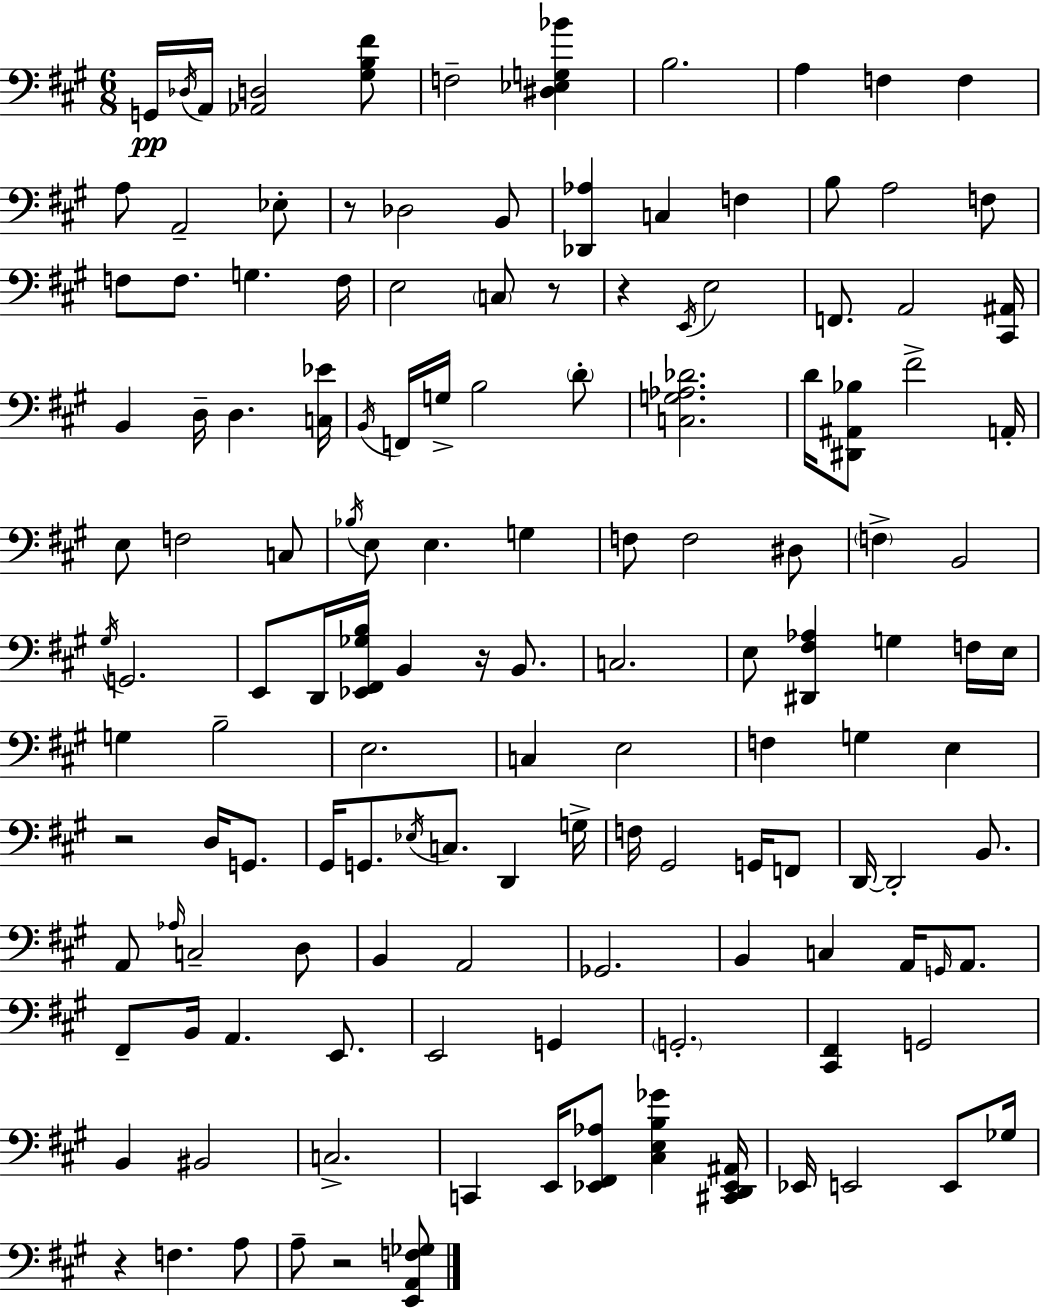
X:1
T:
M:6/8
L:1/8
K:A clef=bass
!pp!=G,,/2 {/_D,/2} A,,/2 [_A,,=D,]4 [^G,B,F] | !tenuto!=F,4 [^D,_E,=G,_B]2 | B,6 | A,2 =F,2 =F,2 |
A, !tenuto!A,,4 ._E, | z _D,4 B,, | [_D,,_A,]2 =C,2 =F,2 | B, A,4 =F, |
=F, =F,3/2 =G,3 =F,/2 | E,4 =C, z | z2 {/E,,/2} E,4 | =F,,3/2 A,,4 [C,,^A,,]/2 |
B,,2 !tenuto!D,/2 D,3 [=C,_E]/2 | {/B,,/2} =F,,/2 !accent!=G,/2 B,4 .D | [=C,=G,_A,_D]6 | D/2 [^D,,^A,,_B,] !accent!F4 .=A,,/2 |
E, =F,4 =C, | {/_B,/2} E, E,3 =G,2 | =F, =F,4 ^D, | !accent!=F,2 B,,4 |
{/G,/2} =G,,6 | E,, D,,/2 [_E,,F,,_G,B,]/2 B,,2 z/2 B,,3/2 | =C,6 | E, [^D,,F,_A,]2 =G,2 =F,/2 E,/2 |
=G,2 !tenuto!B,4 | E,6 | =C,2 E,4 | =F,2 =G,2 E,2 |
z4 D,/2 =G,,3/2 | G,,/2 =G,,3/2 {/_E,/2} =C,3/2 D,,2 !accent!=G,/2 | =F,/2 G,,4 =G,,/2 =F,, | D,,/2- .D,,4 B,,3/2 |
A,, {_A,/2} !tenuto!=C,4 D, | B,,2 A,,4 | _G,,6 | B,,2 =C,2 A,,/2 {=G,,/2} A,,3/2 |
!tenuto!F,, B,,/2 A,,3 E,,3/2 | E,,4 =G,,2 | .=G,,6 | [C,,F,,]2 =G,,4 |
B,,2 ^B,,4 | !accent!=C,6 | =C,,2 E,,/2 [_E,,F,,_A,] [^C,=E,B,_G]2 [^C,,D,,_E,,^A,,]/2 | _E,,/2 =E,,4 =E,, _G,/2 |
z2 =F,3 A, | !tenuto!A, z4 [E,,A,,=F,_G,] |]